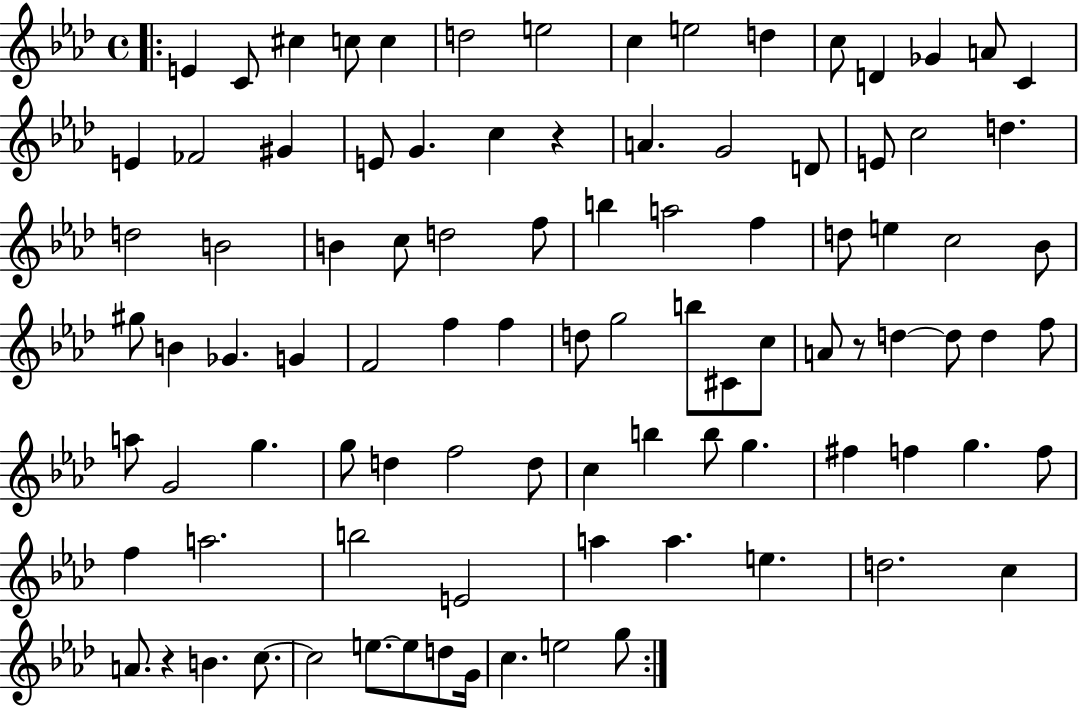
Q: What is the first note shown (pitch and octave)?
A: E4